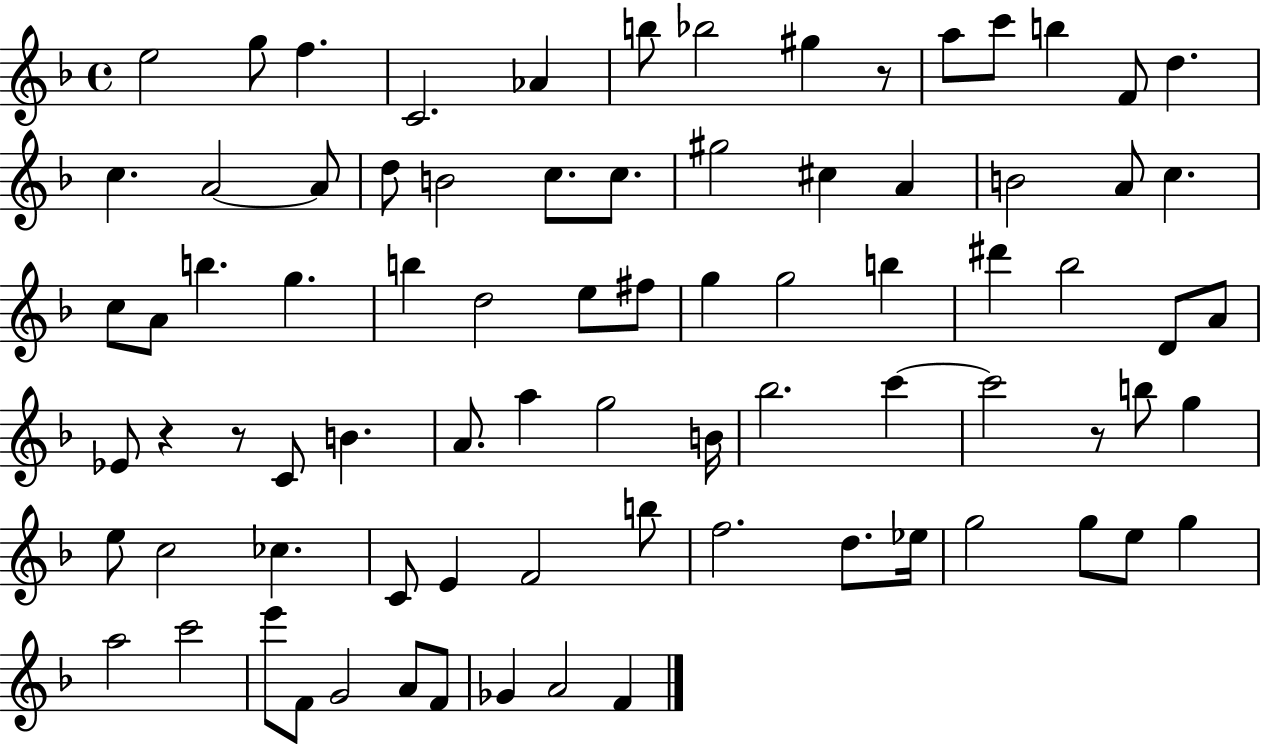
{
  \clef treble
  \time 4/4
  \defaultTimeSignature
  \key f \major
  e''2 g''8 f''4. | c'2. aes'4 | b''8 bes''2 gis''4 r8 | a''8 c'''8 b''4 f'8 d''4. | \break c''4. a'2~ a'8 | d''8 b'2 c''8. c''8. | gis''2 cis''4 a'4 | b'2 a'8 c''4. | \break c''8 a'8 b''4. g''4. | b''4 d''2 e''8 fis''8 | g''4 g''2 b''4 | dis'''4 bes''2 d'8 a'8 | \break ees'8 r4 r8 c'8 b'4. | a'8. a''4 g''2 b'16 | bes''2. c'''4~ | c'''2 r8 b''8 g''4 | \break e''8 c''2 ces''4. | c'8 e'4 f'2 b''8 | f''2. d''8. ees''16 | g''2 g''8 e''8 g''4 | \break a''2 c'''2 | e'''8 f'8 g'2 a'8 f'8 | ges'4 a'2 f'4 | \bar "|."
}